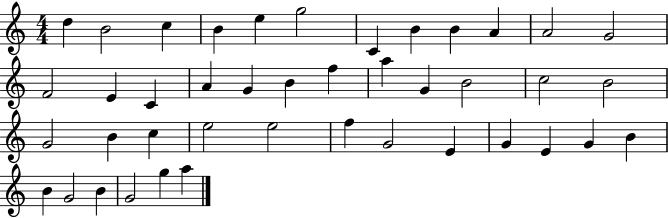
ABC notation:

X:1
T:
M:4/4
L:1/8
K:C
d2 B4 c2 | B2 e2 g4 | C2 B2 B2 A2 | A4 G4 |
F4 E2 C2 | A2 G2 B2 f2 | a2 G2 B4 | c4 B4 |
G4 B2 c2 | e4 e4 | f2 G4 E2 | G2 E2 G2 B2 |
B2 G4 B2 | G4 g2 a2 |]